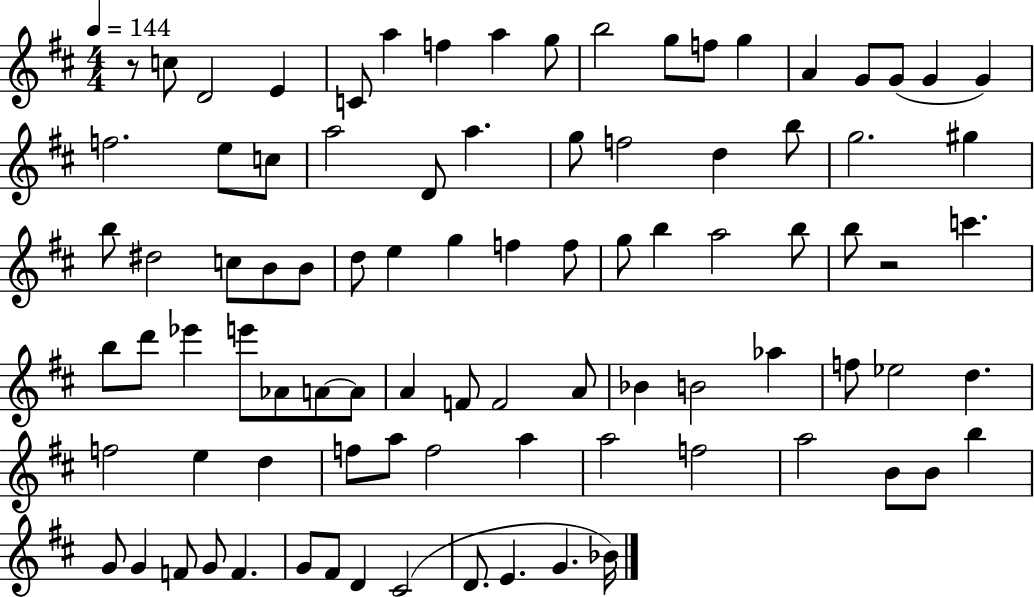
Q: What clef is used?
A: treble